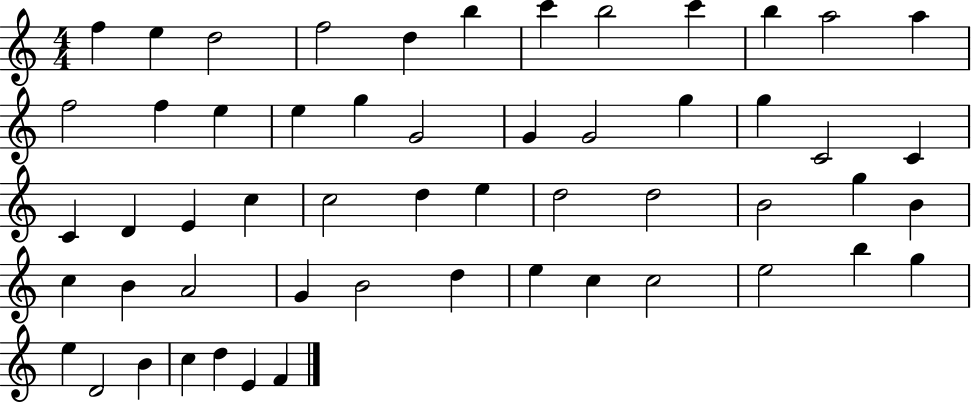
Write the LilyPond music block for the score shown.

{
  \clef treble
  \numericTimeSignature
  \time 4/4
  \key c \major
  f''4 e''4 d''2 | f''2 d''4 b''4 | c'''4 b''2 c'''4 | b''4 a''2 a''4 | \break f''2 f''4 e''4 | e''4 g''4 g'2 | g'4 g'2 g''4 | g''4 c'2 c'4 | \break c'4 d'4 e'4 c''4 | c''2 d''4 e''4 | d''2 d''2 | b'2 g''4 b'4 | \break c''4 b'4 a'2 | g'4 b'2 d''4 | e''4 c''4 c''2 | e''2 b''4 g''4 | \break e''4 d'2 b'4 | c''4 d''4 e'4 f'4 | \bar "|."
}